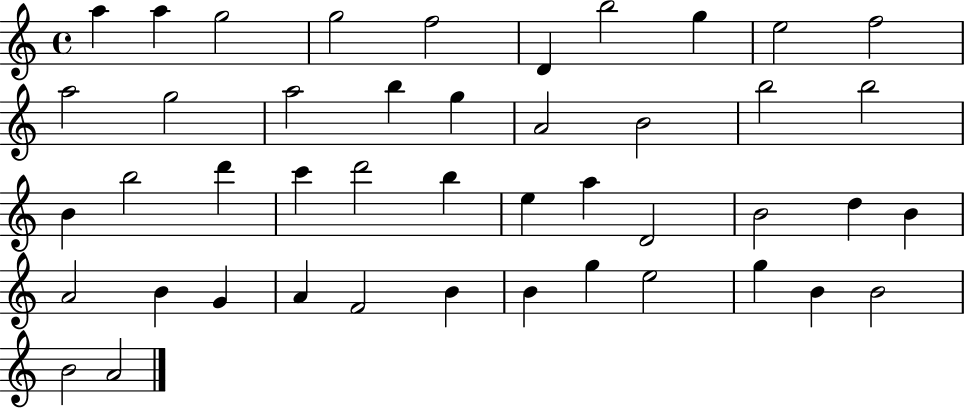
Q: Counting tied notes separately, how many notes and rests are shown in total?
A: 45